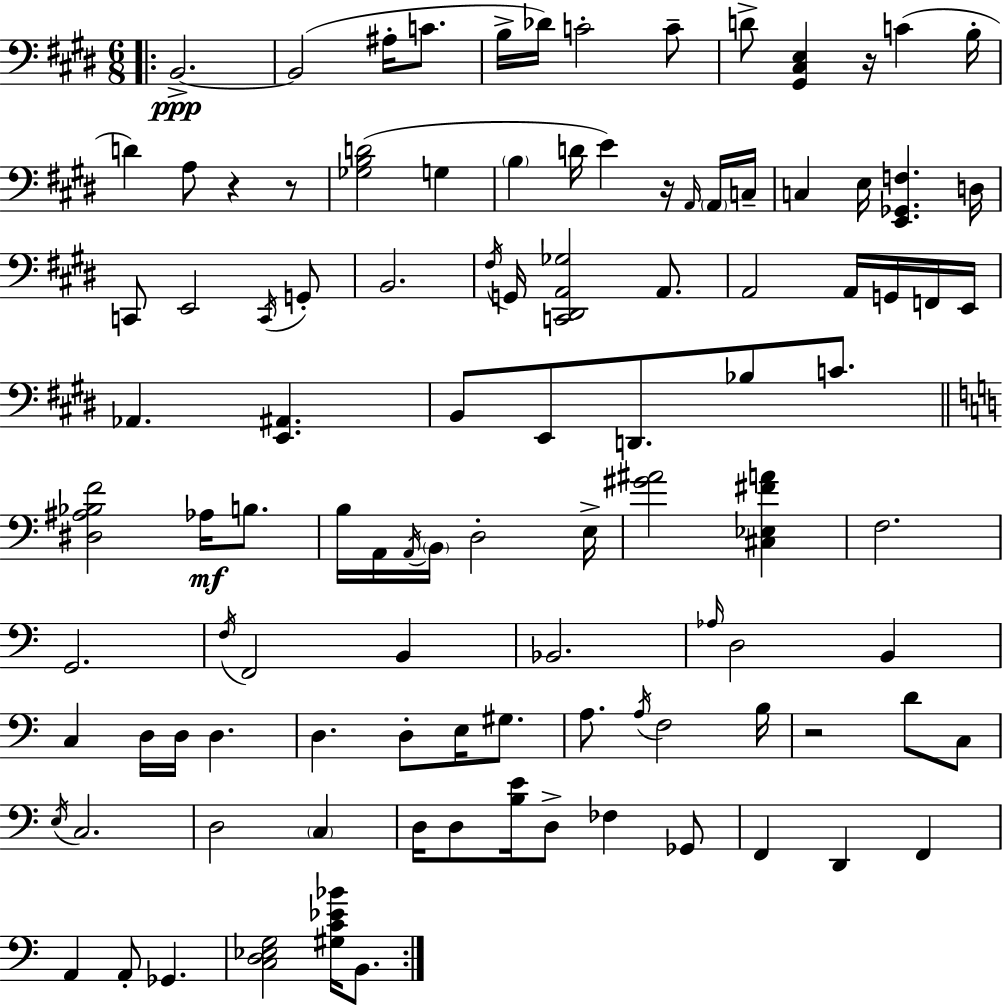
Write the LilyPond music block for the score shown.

{
  \clef bass
  \numericTimeSignature
  \time 6/8
  \key e \major
  \repeat volta 2 { \bar ".|:" b,2.->~\ppp | b,2( ais16-. c'8. | b16-> des'16) c'2-. c'8-- | d'8-> <gis, cis e>4 r16 c'4( b16-. | \break d'4) a8 r4 r8 | <ges b d'>2( g4 | \parenthesize b4 d'16 e'4) r16 \grace { a,16 } \parenthesize a,16 c16-- | c4 e16 <e, ges, f>4. d16 | \break c,8 e,2 \acciaccatura { c,16 } g,8-. | b,2. | \acciaccatura { fis16 } g,16 <c, dis, a, ges>2 a,8. | a,2 a,16 g,16 f,16 e,16 | \break aes,4. <e, ais,>4. | b,8 e,8 d,8. bes8 c'8. | \bar "||" \break \key a \minor <dis ais bes f'>2 aes16\mf b8. | b16 a,16 \acciaccatura { a,16 } \parenthesize b,16 d2-. e16-> | <gis' ais'>2 <cis ees fis' a'>4 | f2. | \break g,2. | \acciaccatura { f16 } f,2 b,4 | bes,2. | \grace { aes16 } d2 b,4 | \break c4 d16 d16 d4. | d4. d8-. e16 gis8. | a8. \acciaccatura { a16 } f2 b16 | r2 d'8 c8 | \break \acciaccatura { e16 } c2. | d2 \parenthesize c4 | d16 d8 <b e'>16 d8-> fes4 ges,8 | f,4 d,4 f,4 | \break a,4 a,8-. ges,4. | <c d ees g>2 <gis c' ees' bes'>16 b,8. | }
}